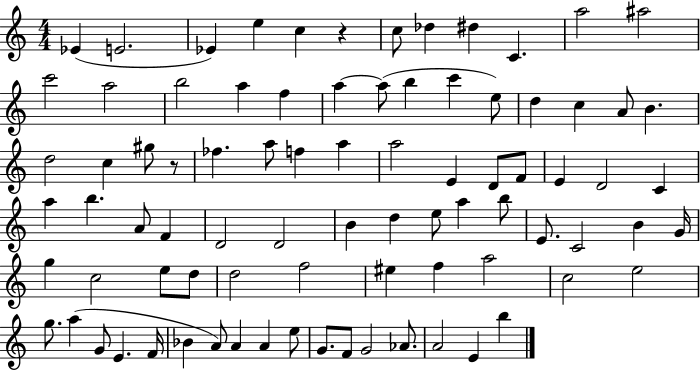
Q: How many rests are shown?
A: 2